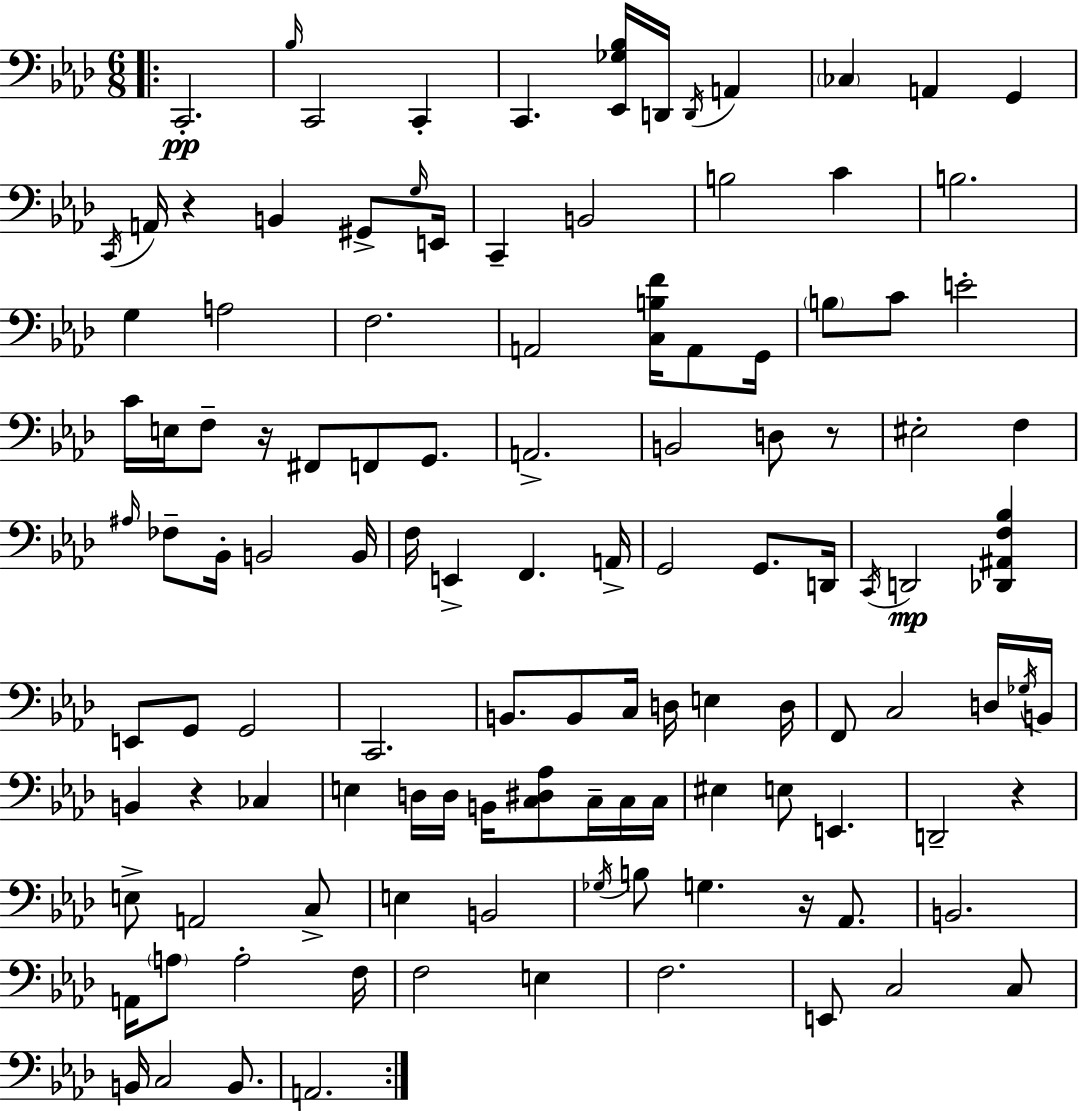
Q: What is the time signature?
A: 6/8